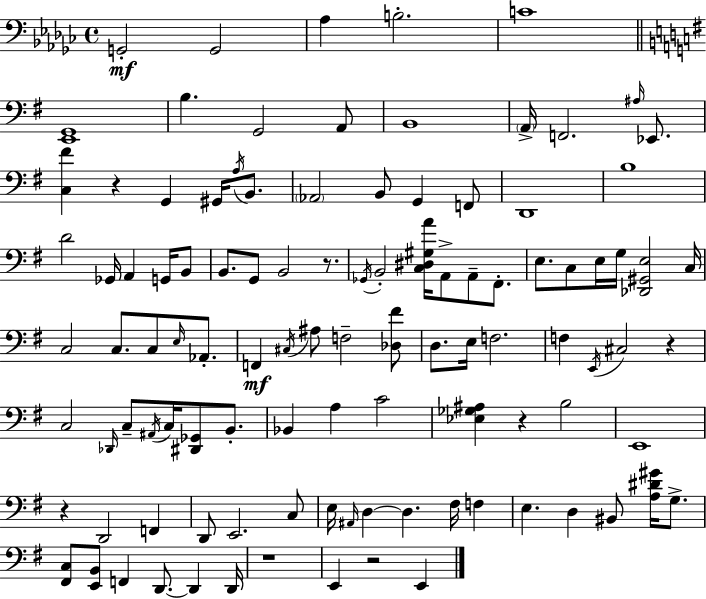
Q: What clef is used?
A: bass